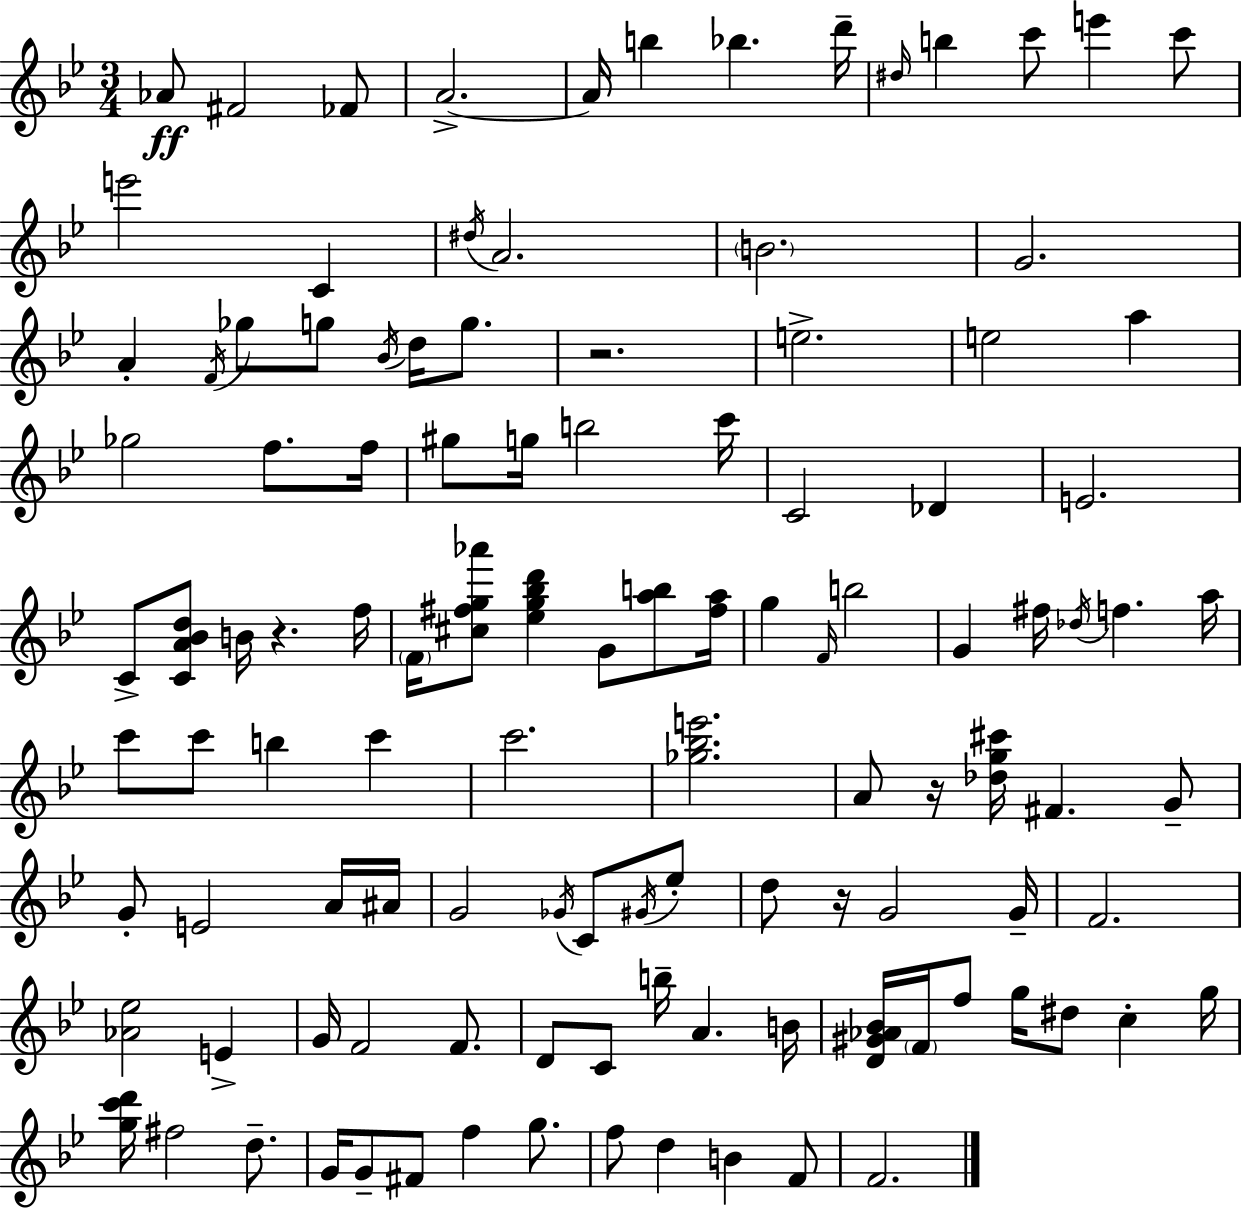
{
  \clef treble
  \numericTimeSignature
  \time 3/4
  \key bes \major
  aes'8\ff fis'2 fes'8 | a'2.->~ | a'16 b''4 bes''4. d'''16-- | \grace { dis''16 } b''4 c'''8 e'''4 c'''8 | \break e'''2 c'4 | \acciaccatura { dis''16 } a'2. | \parenthesize b'2. | g'2. | \break a'4-. \acciaccatura { f'16 } ges''8 g''8 \acciaccatura { bes'16 } d''16 g''8. | r2. | e''2.-> | e''2 a''4 | \break ges''2 f''8. f''16 | gis''8 g''16 b''2 c'''16 | c'2 des'4 | e'2. | \break c'8-> <c' a' bes' d''>8 b'16 r4. f''16 | \parenthesize f'16 <cis'' fis'' g'' aes'''>8 <ees'' g'' bes'' d'''>4 g'8 <a'' b''>8 <fis'' a''>16 | g''4 \grace { f'16 } b''2 | g'4 fis''16 \acciaccatura { des''16 } f''4. a''16 | \break c'''8 c'''8 b''4 c'''4 | c'''2. | <ges'' bes'' e'''>2. | a'8 r16 <des'' g'' cis'''>16 fis'4. g'8-- | \break g'8-. e'2 a'16 ais'16 | g'2 \acciaccatura { ges'16 } c'8 \acciaccatura { gis'16 } ees''8-. | d''8 r16 g'2 g'16-- | f'2. | \break <aes' ees''>2 e'4-> | g'16 f'2 f'8. | d'8 c'8 b''16-- a'4. b'16 | <d' gis' aes' bes'>16 \parenthesize f'16 f''8 g''16 dis''8 c''4-. g''16 | \break <g'' c''' d'''>16 fis''2 d''8.-- | g'16 g'8-- fis'8 f''4 g''8. | f''8 d''4 b'4 f'8 | f'2. | \break \bar "|."
}